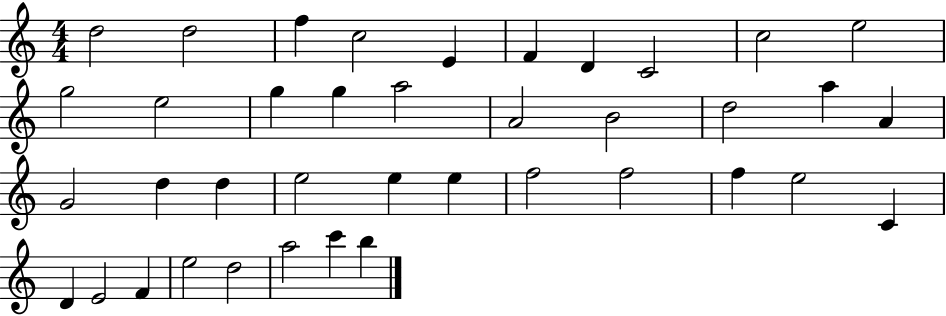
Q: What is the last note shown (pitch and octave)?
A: B5